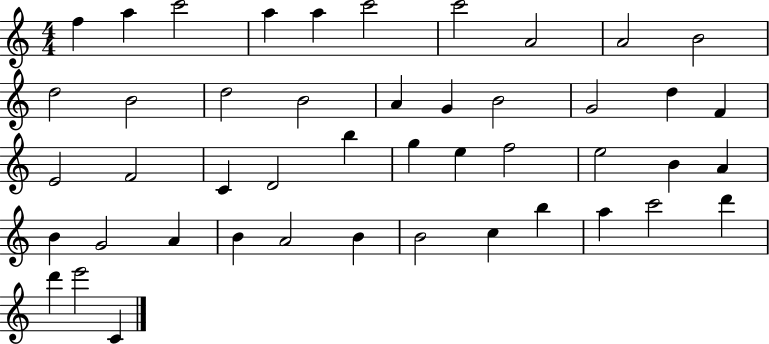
{
  \clef treble
  \numericTimeSignature
  \time 4/4
  \key c \major
  f''4 a''4 c'''2 | a''4 a''4 c'''2 | c'''2 a'2 | a'2 b'2 | \break d''2 b'2 | d''2 b'2 | a'4 g'4 b'2 | g'2 d''4 f'4 | \break e'2 f'2 | c'4 d'2 b''4 | g''4 e''4 f''2 | e''2 b'4 a'4 | \break b'4 g'2 a'4 | b'4 a'2 b'4 | b'2 c''4 b''4 | a''4 c'''2 d'''4 | \break d'''4 e'''2 c'4 | \bar "|."
}